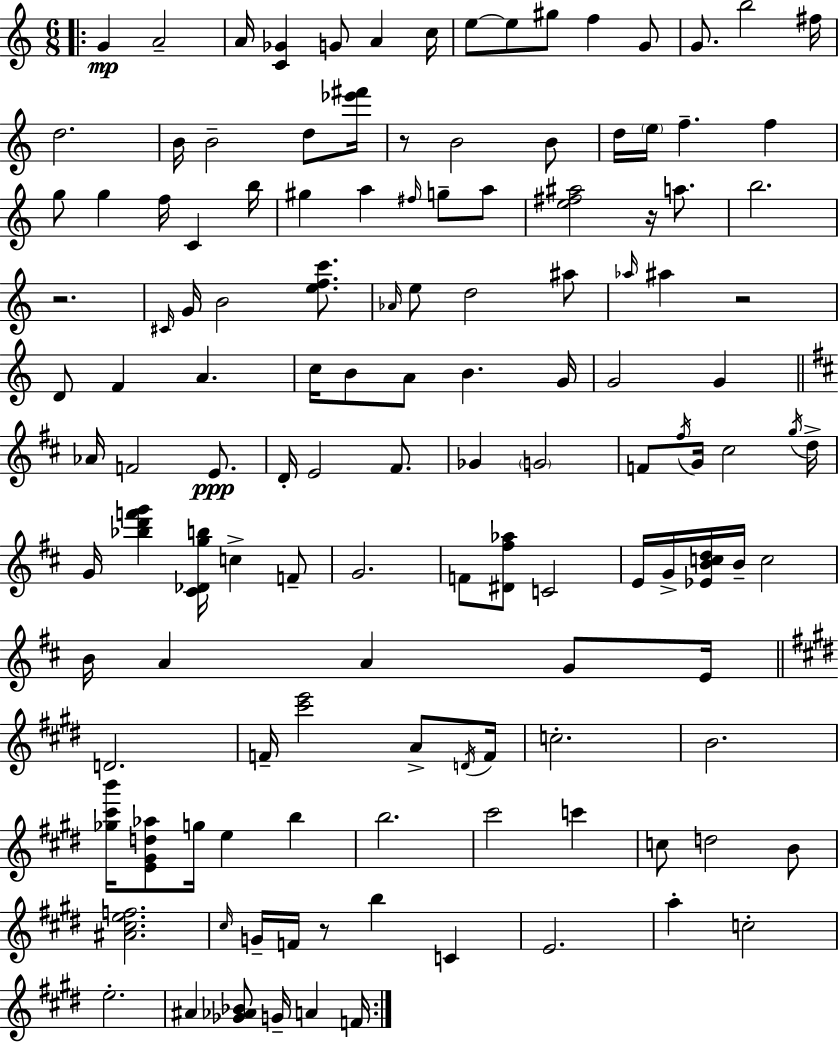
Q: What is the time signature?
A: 6/8